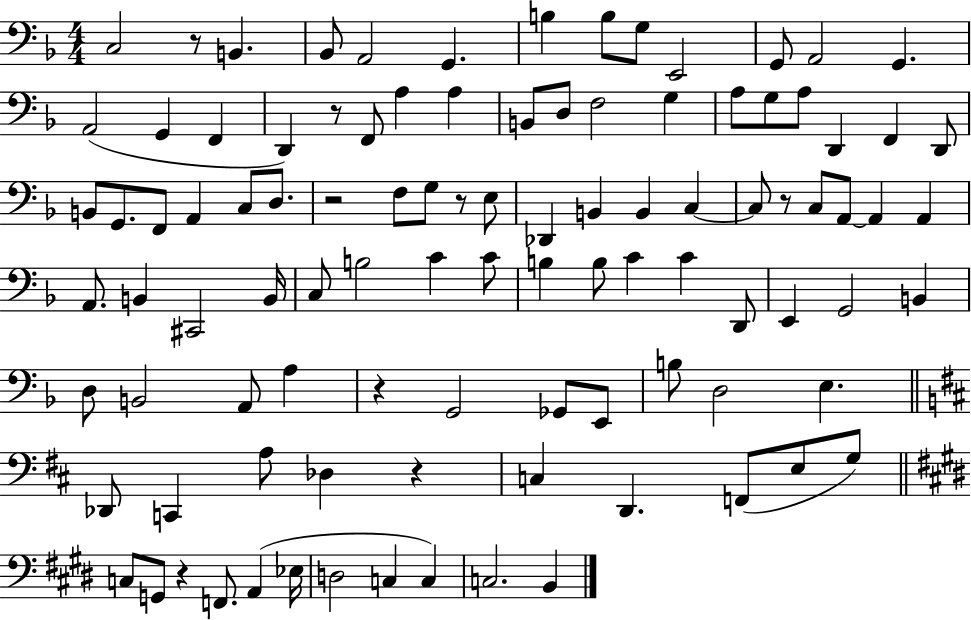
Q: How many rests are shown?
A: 8